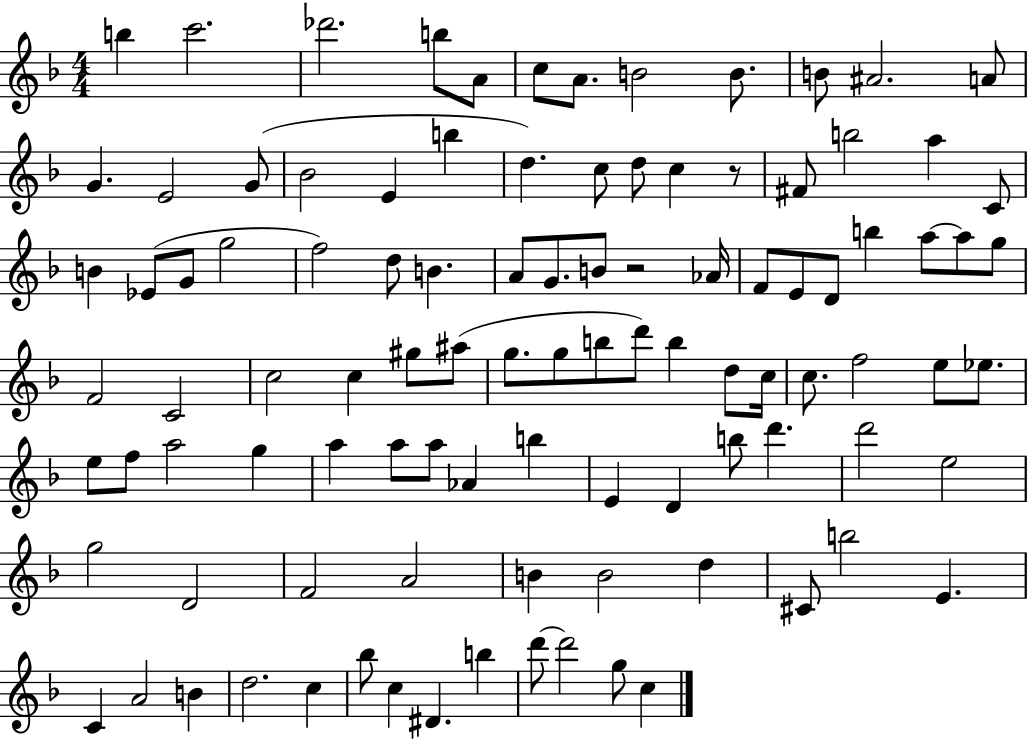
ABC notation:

X:1
T:
M:4/4
L:1/8
K:F
=b2 c'6 | _d'6 =b A | c A3/2 =B4 =B3/2 | =B ^A6 =A |
G3 E4 (G | B4 E2 =b2 | d3) c d c2 z | ^F =b4 a2 C |
=B2 (_E G g4 | f4) d =B3 | A G3/2 =B z4 _A/2 | F E D =b2 a- a g |
F4 C4 | c4 c2 ^g (^a | g3/2 g =b d') =b2 d c/2 | c3/2 f4 e _e3/2 |
e f a4 g2 | a2 a a _A2 =b2 | E2 D2 =b d'3 | d'4 e4 |
g4 D4 | F4 A4 | =B2 =B4 d2 | ^C =b4 E3 |
C2 A4 =B2 | d6 c2 | b c2 ^D3 =b2 | d'- d'4 g c2 |]